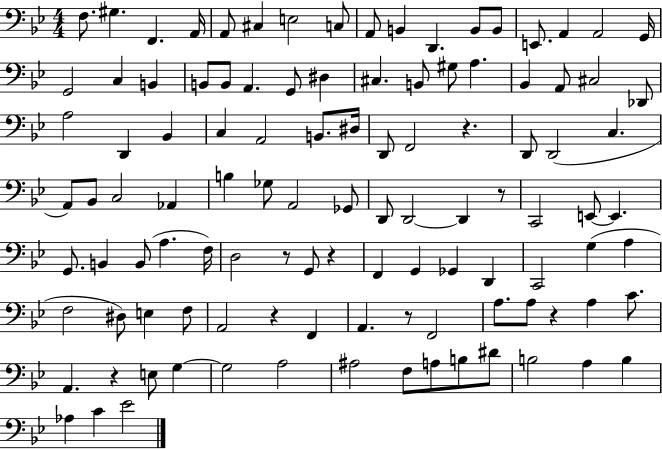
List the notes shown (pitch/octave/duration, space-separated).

F3/e. G#3/q. F2/q. A2/s A2/e C#3/q E3/h C3/e A2/e B2/q D2/q. B2/e B2/e E2/e. A2/q A2/h G2/s G2/h C3/q B2/q B2/e B2/e A2/q. G2/e D#3/q C#3/q. B2/e G#3/e A3/q. Bb2/q A2/e C#3/h Db2/e A3/h D2/q Bb2/q C3/q A2/h B2/e. D#3/s D2/e F2/h R/q. D2/e D2/h C3/q. A2/e Bb2/e C3/h Ab2/q B3/q Gb3/e A2/h Gb2/e D2/e D2/h D2/q R/e C2/h E2/e E2/q. G2/e. B2/q B2/e A3/q. F3/s D3/h R/e G2/e R/q F2/q G2/q Gb2/q D2/q C2/h G3/q A3/q F3/h D#3/e E3/q F3/e A2/h R/q F2/q A2/q. R/e F2/h A3/e. A3/e R/q A3/q C4/e. A2/q. R/q E3/e G3/q G3/h A3/h A#3/h F3/e A3/e B3/e D#4/e B3/h A3/q B3/q Ab3/q C4/q Eb4/h